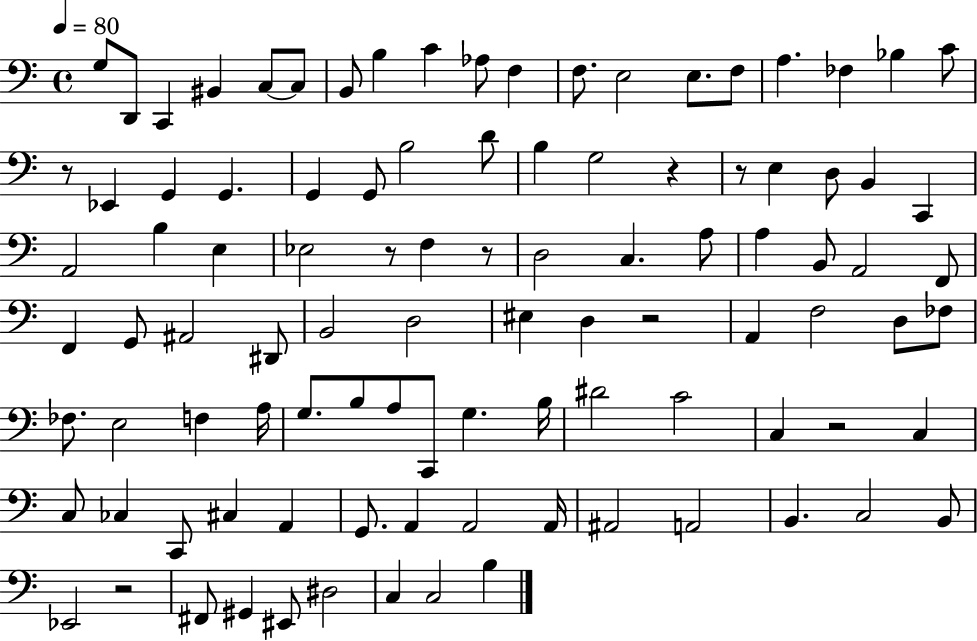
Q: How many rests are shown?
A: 8